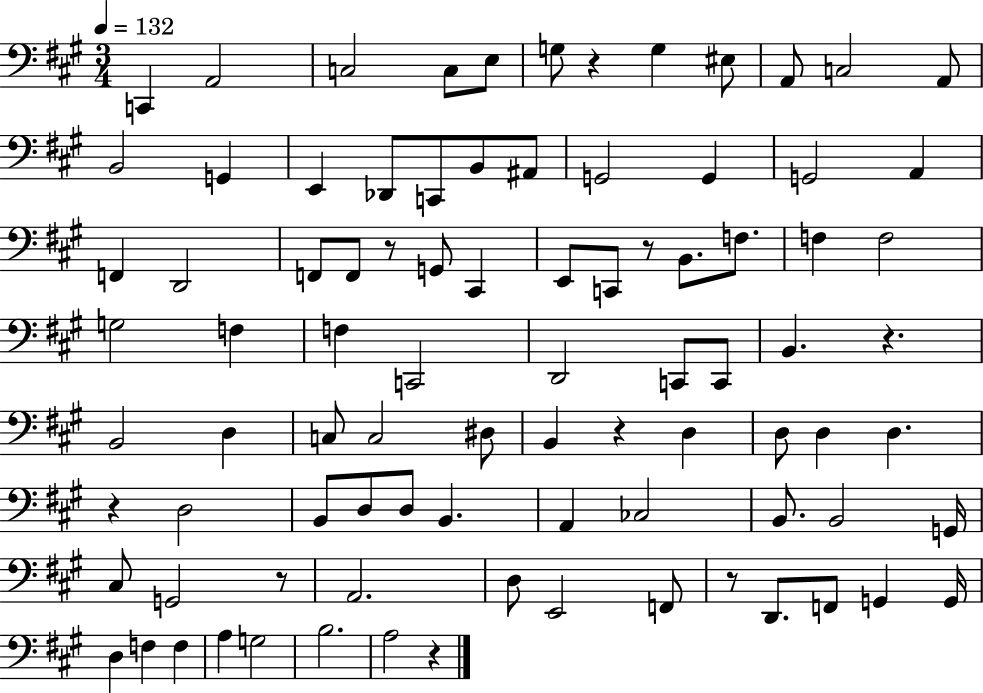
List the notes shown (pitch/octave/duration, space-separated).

C2/q A2/h C3/h C3/e E3/e G3/e R/q G3/q E#3/e A2/e C3/h A2/e B2/h G2/q E2/q Db2/e C2/e B2/e A#2/e G2/h G2/q G2/h A2/q F2/q D2/h F2/e F2/e R/e G2/e C#2/q E2/e C2/e R/e B2/e. F3/e. F3/q F3/h G3/h F3/q F3/q C2/h D2/h C2/e C2/e B2/q. R/q. B2/h D3/q C3/e C3/h D#3/e B2/q R/q D3/q D3/e D3/q D3/q. R/q D3/h B2/e D3/e D3/e B2/q. A2/q Cb3/h B2/e. B2/h G2/s C#3/e G2/h R/e A2/h. D3/e E2/h F2/e R/e D2/e. F2/e G2/q G2/s D3/q F3/q F3/q A3/q G3/h B3/h. A3/h R/q